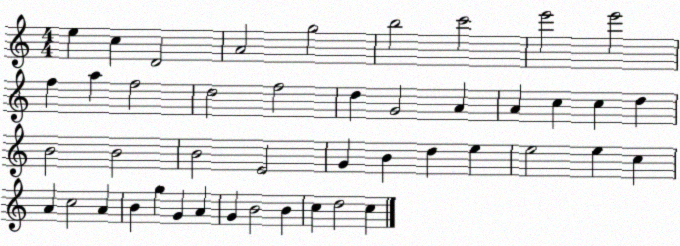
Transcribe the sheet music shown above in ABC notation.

X:1
T:
M:4/4
L:1/8
K:C
e2 c2 D4 | A4 g4 | b4 c'4 | e'4 e'4 |
f2 a2 f4 | d4 f4 | d2 G4 A2 | A2 c2 c2 d2 |
B4 B4 | B4 E4 | G2 B2 d2 e2 | e4 e2 c2 |
A2 c4 A2 | B2 g2 G2 A2 | G2 B4 B2 | c2 d4 c2 |]